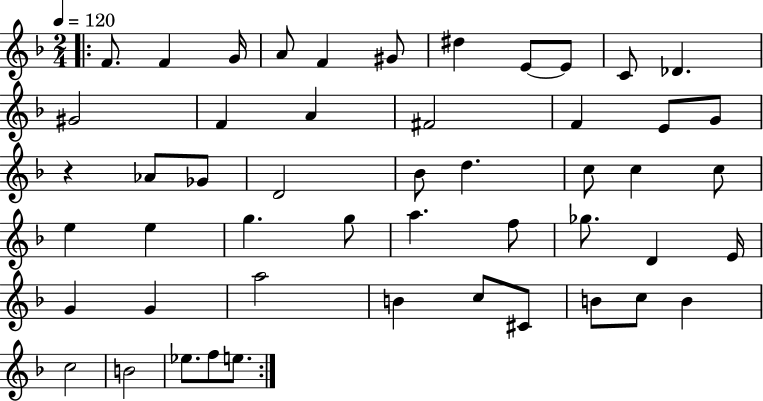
F4/e. F4/q G4/s A4/e F4/q G#4/e D#5/q E4/e E4/e C4/e Db4/q. G#4/h F4/q A4/q F#4/h F4/q E4/e G4/e R/q Ab4/e Gb4/e D4/h Bb4/e D5/q. C5/e C5/q C5/e E5/q E5/q G5/q. G5/e A5/q. F5/e Gb5/e. D4/q E4/s G4/q G4/q A5/h B4/q C5/e C#4/e B4/e C5/e B4/q C5/h B4/h Eb5/e. F5/e E5/e.